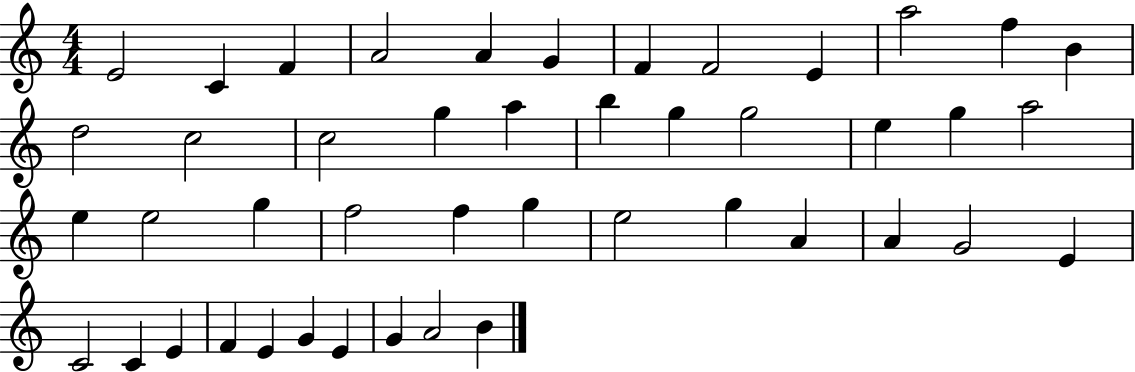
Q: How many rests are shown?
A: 0